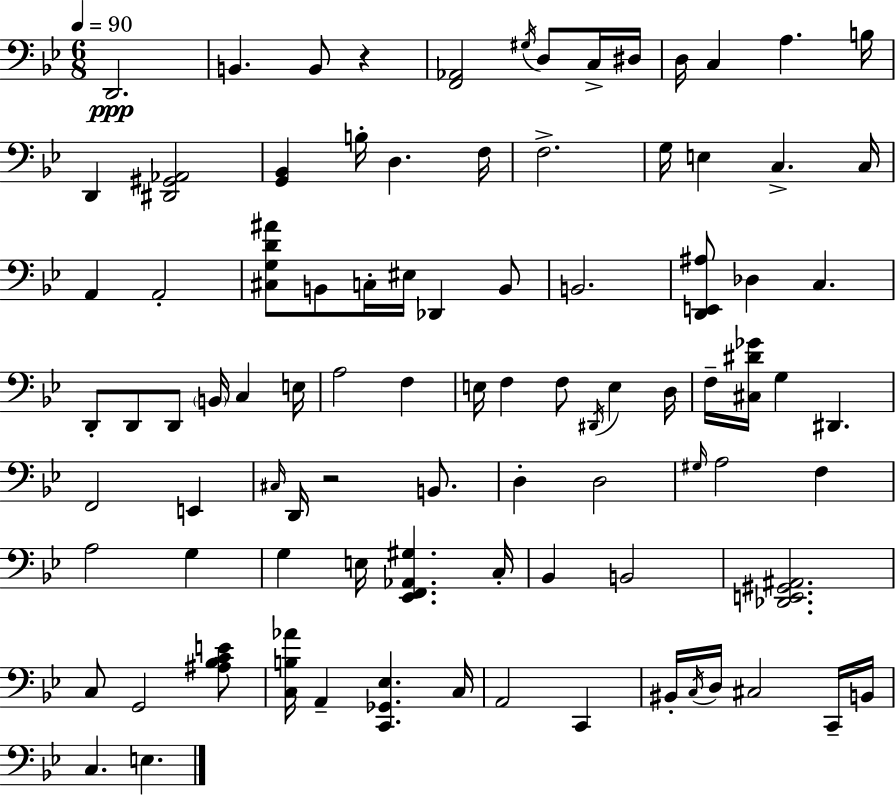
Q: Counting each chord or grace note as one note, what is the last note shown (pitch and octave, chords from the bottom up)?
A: E3